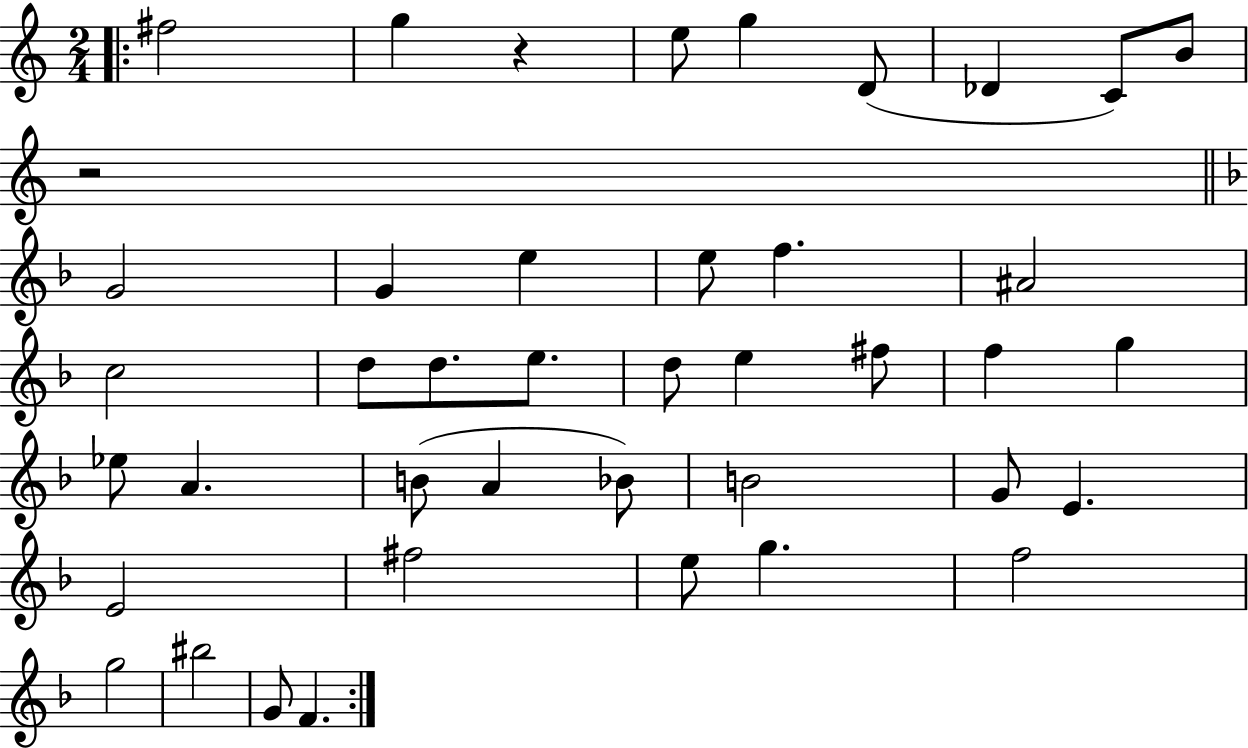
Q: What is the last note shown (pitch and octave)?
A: F4